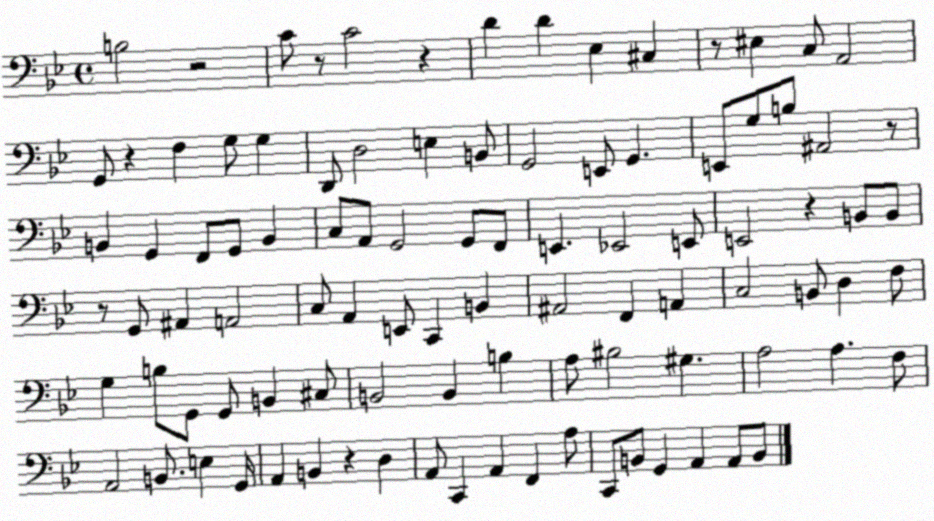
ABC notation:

X:1
T:
M:C
L:1/8
K:Bb clef=bass
=B,4 z4 | C z C4 z2 | D2 D2 E,2 ^C,2 | z ^E,2 C, A,,4 |
G,, z2 F,2 G, G,2 | D,, D,4 =E,2 =B,, | G,,4 =E,, G,,3 | =E,, G, =B, ^A,,4 z |
=B,,2 G,,2 F,, G,, =B,,2 | C, A,, G,,4 G,, F,, | =E,,3 _E,,4 =E,, | =E,,4 z2 =B,, =B,, |
z G,, ^A,,2 =A,,4 | C, A,,2 =E,, C,,2 =B,,2 | ^A,,4 F,,2 =A,,2 | C,4 =B,, D,2 F, |
G,2 =B, G,, G,, =B,,2 ^C, | =B,,4 =B,,2 =B,2 | A, ^B,4 ^G,3 | A,4 A,3 F, |
A,,4 =B,,3/2 =E,2 G,,/2 | A,,2 =B,,2 z2 D,2 | A,, C,,2 A,,2 F,,2 A, | C,, =B,, G,,2 A,,2 A,, =B,, |]